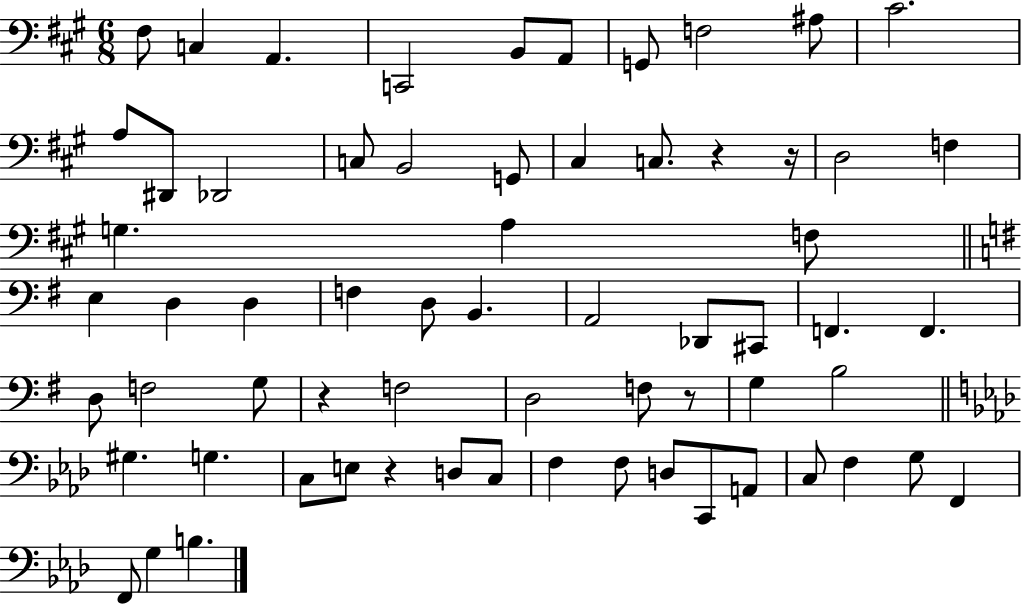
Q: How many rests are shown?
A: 5